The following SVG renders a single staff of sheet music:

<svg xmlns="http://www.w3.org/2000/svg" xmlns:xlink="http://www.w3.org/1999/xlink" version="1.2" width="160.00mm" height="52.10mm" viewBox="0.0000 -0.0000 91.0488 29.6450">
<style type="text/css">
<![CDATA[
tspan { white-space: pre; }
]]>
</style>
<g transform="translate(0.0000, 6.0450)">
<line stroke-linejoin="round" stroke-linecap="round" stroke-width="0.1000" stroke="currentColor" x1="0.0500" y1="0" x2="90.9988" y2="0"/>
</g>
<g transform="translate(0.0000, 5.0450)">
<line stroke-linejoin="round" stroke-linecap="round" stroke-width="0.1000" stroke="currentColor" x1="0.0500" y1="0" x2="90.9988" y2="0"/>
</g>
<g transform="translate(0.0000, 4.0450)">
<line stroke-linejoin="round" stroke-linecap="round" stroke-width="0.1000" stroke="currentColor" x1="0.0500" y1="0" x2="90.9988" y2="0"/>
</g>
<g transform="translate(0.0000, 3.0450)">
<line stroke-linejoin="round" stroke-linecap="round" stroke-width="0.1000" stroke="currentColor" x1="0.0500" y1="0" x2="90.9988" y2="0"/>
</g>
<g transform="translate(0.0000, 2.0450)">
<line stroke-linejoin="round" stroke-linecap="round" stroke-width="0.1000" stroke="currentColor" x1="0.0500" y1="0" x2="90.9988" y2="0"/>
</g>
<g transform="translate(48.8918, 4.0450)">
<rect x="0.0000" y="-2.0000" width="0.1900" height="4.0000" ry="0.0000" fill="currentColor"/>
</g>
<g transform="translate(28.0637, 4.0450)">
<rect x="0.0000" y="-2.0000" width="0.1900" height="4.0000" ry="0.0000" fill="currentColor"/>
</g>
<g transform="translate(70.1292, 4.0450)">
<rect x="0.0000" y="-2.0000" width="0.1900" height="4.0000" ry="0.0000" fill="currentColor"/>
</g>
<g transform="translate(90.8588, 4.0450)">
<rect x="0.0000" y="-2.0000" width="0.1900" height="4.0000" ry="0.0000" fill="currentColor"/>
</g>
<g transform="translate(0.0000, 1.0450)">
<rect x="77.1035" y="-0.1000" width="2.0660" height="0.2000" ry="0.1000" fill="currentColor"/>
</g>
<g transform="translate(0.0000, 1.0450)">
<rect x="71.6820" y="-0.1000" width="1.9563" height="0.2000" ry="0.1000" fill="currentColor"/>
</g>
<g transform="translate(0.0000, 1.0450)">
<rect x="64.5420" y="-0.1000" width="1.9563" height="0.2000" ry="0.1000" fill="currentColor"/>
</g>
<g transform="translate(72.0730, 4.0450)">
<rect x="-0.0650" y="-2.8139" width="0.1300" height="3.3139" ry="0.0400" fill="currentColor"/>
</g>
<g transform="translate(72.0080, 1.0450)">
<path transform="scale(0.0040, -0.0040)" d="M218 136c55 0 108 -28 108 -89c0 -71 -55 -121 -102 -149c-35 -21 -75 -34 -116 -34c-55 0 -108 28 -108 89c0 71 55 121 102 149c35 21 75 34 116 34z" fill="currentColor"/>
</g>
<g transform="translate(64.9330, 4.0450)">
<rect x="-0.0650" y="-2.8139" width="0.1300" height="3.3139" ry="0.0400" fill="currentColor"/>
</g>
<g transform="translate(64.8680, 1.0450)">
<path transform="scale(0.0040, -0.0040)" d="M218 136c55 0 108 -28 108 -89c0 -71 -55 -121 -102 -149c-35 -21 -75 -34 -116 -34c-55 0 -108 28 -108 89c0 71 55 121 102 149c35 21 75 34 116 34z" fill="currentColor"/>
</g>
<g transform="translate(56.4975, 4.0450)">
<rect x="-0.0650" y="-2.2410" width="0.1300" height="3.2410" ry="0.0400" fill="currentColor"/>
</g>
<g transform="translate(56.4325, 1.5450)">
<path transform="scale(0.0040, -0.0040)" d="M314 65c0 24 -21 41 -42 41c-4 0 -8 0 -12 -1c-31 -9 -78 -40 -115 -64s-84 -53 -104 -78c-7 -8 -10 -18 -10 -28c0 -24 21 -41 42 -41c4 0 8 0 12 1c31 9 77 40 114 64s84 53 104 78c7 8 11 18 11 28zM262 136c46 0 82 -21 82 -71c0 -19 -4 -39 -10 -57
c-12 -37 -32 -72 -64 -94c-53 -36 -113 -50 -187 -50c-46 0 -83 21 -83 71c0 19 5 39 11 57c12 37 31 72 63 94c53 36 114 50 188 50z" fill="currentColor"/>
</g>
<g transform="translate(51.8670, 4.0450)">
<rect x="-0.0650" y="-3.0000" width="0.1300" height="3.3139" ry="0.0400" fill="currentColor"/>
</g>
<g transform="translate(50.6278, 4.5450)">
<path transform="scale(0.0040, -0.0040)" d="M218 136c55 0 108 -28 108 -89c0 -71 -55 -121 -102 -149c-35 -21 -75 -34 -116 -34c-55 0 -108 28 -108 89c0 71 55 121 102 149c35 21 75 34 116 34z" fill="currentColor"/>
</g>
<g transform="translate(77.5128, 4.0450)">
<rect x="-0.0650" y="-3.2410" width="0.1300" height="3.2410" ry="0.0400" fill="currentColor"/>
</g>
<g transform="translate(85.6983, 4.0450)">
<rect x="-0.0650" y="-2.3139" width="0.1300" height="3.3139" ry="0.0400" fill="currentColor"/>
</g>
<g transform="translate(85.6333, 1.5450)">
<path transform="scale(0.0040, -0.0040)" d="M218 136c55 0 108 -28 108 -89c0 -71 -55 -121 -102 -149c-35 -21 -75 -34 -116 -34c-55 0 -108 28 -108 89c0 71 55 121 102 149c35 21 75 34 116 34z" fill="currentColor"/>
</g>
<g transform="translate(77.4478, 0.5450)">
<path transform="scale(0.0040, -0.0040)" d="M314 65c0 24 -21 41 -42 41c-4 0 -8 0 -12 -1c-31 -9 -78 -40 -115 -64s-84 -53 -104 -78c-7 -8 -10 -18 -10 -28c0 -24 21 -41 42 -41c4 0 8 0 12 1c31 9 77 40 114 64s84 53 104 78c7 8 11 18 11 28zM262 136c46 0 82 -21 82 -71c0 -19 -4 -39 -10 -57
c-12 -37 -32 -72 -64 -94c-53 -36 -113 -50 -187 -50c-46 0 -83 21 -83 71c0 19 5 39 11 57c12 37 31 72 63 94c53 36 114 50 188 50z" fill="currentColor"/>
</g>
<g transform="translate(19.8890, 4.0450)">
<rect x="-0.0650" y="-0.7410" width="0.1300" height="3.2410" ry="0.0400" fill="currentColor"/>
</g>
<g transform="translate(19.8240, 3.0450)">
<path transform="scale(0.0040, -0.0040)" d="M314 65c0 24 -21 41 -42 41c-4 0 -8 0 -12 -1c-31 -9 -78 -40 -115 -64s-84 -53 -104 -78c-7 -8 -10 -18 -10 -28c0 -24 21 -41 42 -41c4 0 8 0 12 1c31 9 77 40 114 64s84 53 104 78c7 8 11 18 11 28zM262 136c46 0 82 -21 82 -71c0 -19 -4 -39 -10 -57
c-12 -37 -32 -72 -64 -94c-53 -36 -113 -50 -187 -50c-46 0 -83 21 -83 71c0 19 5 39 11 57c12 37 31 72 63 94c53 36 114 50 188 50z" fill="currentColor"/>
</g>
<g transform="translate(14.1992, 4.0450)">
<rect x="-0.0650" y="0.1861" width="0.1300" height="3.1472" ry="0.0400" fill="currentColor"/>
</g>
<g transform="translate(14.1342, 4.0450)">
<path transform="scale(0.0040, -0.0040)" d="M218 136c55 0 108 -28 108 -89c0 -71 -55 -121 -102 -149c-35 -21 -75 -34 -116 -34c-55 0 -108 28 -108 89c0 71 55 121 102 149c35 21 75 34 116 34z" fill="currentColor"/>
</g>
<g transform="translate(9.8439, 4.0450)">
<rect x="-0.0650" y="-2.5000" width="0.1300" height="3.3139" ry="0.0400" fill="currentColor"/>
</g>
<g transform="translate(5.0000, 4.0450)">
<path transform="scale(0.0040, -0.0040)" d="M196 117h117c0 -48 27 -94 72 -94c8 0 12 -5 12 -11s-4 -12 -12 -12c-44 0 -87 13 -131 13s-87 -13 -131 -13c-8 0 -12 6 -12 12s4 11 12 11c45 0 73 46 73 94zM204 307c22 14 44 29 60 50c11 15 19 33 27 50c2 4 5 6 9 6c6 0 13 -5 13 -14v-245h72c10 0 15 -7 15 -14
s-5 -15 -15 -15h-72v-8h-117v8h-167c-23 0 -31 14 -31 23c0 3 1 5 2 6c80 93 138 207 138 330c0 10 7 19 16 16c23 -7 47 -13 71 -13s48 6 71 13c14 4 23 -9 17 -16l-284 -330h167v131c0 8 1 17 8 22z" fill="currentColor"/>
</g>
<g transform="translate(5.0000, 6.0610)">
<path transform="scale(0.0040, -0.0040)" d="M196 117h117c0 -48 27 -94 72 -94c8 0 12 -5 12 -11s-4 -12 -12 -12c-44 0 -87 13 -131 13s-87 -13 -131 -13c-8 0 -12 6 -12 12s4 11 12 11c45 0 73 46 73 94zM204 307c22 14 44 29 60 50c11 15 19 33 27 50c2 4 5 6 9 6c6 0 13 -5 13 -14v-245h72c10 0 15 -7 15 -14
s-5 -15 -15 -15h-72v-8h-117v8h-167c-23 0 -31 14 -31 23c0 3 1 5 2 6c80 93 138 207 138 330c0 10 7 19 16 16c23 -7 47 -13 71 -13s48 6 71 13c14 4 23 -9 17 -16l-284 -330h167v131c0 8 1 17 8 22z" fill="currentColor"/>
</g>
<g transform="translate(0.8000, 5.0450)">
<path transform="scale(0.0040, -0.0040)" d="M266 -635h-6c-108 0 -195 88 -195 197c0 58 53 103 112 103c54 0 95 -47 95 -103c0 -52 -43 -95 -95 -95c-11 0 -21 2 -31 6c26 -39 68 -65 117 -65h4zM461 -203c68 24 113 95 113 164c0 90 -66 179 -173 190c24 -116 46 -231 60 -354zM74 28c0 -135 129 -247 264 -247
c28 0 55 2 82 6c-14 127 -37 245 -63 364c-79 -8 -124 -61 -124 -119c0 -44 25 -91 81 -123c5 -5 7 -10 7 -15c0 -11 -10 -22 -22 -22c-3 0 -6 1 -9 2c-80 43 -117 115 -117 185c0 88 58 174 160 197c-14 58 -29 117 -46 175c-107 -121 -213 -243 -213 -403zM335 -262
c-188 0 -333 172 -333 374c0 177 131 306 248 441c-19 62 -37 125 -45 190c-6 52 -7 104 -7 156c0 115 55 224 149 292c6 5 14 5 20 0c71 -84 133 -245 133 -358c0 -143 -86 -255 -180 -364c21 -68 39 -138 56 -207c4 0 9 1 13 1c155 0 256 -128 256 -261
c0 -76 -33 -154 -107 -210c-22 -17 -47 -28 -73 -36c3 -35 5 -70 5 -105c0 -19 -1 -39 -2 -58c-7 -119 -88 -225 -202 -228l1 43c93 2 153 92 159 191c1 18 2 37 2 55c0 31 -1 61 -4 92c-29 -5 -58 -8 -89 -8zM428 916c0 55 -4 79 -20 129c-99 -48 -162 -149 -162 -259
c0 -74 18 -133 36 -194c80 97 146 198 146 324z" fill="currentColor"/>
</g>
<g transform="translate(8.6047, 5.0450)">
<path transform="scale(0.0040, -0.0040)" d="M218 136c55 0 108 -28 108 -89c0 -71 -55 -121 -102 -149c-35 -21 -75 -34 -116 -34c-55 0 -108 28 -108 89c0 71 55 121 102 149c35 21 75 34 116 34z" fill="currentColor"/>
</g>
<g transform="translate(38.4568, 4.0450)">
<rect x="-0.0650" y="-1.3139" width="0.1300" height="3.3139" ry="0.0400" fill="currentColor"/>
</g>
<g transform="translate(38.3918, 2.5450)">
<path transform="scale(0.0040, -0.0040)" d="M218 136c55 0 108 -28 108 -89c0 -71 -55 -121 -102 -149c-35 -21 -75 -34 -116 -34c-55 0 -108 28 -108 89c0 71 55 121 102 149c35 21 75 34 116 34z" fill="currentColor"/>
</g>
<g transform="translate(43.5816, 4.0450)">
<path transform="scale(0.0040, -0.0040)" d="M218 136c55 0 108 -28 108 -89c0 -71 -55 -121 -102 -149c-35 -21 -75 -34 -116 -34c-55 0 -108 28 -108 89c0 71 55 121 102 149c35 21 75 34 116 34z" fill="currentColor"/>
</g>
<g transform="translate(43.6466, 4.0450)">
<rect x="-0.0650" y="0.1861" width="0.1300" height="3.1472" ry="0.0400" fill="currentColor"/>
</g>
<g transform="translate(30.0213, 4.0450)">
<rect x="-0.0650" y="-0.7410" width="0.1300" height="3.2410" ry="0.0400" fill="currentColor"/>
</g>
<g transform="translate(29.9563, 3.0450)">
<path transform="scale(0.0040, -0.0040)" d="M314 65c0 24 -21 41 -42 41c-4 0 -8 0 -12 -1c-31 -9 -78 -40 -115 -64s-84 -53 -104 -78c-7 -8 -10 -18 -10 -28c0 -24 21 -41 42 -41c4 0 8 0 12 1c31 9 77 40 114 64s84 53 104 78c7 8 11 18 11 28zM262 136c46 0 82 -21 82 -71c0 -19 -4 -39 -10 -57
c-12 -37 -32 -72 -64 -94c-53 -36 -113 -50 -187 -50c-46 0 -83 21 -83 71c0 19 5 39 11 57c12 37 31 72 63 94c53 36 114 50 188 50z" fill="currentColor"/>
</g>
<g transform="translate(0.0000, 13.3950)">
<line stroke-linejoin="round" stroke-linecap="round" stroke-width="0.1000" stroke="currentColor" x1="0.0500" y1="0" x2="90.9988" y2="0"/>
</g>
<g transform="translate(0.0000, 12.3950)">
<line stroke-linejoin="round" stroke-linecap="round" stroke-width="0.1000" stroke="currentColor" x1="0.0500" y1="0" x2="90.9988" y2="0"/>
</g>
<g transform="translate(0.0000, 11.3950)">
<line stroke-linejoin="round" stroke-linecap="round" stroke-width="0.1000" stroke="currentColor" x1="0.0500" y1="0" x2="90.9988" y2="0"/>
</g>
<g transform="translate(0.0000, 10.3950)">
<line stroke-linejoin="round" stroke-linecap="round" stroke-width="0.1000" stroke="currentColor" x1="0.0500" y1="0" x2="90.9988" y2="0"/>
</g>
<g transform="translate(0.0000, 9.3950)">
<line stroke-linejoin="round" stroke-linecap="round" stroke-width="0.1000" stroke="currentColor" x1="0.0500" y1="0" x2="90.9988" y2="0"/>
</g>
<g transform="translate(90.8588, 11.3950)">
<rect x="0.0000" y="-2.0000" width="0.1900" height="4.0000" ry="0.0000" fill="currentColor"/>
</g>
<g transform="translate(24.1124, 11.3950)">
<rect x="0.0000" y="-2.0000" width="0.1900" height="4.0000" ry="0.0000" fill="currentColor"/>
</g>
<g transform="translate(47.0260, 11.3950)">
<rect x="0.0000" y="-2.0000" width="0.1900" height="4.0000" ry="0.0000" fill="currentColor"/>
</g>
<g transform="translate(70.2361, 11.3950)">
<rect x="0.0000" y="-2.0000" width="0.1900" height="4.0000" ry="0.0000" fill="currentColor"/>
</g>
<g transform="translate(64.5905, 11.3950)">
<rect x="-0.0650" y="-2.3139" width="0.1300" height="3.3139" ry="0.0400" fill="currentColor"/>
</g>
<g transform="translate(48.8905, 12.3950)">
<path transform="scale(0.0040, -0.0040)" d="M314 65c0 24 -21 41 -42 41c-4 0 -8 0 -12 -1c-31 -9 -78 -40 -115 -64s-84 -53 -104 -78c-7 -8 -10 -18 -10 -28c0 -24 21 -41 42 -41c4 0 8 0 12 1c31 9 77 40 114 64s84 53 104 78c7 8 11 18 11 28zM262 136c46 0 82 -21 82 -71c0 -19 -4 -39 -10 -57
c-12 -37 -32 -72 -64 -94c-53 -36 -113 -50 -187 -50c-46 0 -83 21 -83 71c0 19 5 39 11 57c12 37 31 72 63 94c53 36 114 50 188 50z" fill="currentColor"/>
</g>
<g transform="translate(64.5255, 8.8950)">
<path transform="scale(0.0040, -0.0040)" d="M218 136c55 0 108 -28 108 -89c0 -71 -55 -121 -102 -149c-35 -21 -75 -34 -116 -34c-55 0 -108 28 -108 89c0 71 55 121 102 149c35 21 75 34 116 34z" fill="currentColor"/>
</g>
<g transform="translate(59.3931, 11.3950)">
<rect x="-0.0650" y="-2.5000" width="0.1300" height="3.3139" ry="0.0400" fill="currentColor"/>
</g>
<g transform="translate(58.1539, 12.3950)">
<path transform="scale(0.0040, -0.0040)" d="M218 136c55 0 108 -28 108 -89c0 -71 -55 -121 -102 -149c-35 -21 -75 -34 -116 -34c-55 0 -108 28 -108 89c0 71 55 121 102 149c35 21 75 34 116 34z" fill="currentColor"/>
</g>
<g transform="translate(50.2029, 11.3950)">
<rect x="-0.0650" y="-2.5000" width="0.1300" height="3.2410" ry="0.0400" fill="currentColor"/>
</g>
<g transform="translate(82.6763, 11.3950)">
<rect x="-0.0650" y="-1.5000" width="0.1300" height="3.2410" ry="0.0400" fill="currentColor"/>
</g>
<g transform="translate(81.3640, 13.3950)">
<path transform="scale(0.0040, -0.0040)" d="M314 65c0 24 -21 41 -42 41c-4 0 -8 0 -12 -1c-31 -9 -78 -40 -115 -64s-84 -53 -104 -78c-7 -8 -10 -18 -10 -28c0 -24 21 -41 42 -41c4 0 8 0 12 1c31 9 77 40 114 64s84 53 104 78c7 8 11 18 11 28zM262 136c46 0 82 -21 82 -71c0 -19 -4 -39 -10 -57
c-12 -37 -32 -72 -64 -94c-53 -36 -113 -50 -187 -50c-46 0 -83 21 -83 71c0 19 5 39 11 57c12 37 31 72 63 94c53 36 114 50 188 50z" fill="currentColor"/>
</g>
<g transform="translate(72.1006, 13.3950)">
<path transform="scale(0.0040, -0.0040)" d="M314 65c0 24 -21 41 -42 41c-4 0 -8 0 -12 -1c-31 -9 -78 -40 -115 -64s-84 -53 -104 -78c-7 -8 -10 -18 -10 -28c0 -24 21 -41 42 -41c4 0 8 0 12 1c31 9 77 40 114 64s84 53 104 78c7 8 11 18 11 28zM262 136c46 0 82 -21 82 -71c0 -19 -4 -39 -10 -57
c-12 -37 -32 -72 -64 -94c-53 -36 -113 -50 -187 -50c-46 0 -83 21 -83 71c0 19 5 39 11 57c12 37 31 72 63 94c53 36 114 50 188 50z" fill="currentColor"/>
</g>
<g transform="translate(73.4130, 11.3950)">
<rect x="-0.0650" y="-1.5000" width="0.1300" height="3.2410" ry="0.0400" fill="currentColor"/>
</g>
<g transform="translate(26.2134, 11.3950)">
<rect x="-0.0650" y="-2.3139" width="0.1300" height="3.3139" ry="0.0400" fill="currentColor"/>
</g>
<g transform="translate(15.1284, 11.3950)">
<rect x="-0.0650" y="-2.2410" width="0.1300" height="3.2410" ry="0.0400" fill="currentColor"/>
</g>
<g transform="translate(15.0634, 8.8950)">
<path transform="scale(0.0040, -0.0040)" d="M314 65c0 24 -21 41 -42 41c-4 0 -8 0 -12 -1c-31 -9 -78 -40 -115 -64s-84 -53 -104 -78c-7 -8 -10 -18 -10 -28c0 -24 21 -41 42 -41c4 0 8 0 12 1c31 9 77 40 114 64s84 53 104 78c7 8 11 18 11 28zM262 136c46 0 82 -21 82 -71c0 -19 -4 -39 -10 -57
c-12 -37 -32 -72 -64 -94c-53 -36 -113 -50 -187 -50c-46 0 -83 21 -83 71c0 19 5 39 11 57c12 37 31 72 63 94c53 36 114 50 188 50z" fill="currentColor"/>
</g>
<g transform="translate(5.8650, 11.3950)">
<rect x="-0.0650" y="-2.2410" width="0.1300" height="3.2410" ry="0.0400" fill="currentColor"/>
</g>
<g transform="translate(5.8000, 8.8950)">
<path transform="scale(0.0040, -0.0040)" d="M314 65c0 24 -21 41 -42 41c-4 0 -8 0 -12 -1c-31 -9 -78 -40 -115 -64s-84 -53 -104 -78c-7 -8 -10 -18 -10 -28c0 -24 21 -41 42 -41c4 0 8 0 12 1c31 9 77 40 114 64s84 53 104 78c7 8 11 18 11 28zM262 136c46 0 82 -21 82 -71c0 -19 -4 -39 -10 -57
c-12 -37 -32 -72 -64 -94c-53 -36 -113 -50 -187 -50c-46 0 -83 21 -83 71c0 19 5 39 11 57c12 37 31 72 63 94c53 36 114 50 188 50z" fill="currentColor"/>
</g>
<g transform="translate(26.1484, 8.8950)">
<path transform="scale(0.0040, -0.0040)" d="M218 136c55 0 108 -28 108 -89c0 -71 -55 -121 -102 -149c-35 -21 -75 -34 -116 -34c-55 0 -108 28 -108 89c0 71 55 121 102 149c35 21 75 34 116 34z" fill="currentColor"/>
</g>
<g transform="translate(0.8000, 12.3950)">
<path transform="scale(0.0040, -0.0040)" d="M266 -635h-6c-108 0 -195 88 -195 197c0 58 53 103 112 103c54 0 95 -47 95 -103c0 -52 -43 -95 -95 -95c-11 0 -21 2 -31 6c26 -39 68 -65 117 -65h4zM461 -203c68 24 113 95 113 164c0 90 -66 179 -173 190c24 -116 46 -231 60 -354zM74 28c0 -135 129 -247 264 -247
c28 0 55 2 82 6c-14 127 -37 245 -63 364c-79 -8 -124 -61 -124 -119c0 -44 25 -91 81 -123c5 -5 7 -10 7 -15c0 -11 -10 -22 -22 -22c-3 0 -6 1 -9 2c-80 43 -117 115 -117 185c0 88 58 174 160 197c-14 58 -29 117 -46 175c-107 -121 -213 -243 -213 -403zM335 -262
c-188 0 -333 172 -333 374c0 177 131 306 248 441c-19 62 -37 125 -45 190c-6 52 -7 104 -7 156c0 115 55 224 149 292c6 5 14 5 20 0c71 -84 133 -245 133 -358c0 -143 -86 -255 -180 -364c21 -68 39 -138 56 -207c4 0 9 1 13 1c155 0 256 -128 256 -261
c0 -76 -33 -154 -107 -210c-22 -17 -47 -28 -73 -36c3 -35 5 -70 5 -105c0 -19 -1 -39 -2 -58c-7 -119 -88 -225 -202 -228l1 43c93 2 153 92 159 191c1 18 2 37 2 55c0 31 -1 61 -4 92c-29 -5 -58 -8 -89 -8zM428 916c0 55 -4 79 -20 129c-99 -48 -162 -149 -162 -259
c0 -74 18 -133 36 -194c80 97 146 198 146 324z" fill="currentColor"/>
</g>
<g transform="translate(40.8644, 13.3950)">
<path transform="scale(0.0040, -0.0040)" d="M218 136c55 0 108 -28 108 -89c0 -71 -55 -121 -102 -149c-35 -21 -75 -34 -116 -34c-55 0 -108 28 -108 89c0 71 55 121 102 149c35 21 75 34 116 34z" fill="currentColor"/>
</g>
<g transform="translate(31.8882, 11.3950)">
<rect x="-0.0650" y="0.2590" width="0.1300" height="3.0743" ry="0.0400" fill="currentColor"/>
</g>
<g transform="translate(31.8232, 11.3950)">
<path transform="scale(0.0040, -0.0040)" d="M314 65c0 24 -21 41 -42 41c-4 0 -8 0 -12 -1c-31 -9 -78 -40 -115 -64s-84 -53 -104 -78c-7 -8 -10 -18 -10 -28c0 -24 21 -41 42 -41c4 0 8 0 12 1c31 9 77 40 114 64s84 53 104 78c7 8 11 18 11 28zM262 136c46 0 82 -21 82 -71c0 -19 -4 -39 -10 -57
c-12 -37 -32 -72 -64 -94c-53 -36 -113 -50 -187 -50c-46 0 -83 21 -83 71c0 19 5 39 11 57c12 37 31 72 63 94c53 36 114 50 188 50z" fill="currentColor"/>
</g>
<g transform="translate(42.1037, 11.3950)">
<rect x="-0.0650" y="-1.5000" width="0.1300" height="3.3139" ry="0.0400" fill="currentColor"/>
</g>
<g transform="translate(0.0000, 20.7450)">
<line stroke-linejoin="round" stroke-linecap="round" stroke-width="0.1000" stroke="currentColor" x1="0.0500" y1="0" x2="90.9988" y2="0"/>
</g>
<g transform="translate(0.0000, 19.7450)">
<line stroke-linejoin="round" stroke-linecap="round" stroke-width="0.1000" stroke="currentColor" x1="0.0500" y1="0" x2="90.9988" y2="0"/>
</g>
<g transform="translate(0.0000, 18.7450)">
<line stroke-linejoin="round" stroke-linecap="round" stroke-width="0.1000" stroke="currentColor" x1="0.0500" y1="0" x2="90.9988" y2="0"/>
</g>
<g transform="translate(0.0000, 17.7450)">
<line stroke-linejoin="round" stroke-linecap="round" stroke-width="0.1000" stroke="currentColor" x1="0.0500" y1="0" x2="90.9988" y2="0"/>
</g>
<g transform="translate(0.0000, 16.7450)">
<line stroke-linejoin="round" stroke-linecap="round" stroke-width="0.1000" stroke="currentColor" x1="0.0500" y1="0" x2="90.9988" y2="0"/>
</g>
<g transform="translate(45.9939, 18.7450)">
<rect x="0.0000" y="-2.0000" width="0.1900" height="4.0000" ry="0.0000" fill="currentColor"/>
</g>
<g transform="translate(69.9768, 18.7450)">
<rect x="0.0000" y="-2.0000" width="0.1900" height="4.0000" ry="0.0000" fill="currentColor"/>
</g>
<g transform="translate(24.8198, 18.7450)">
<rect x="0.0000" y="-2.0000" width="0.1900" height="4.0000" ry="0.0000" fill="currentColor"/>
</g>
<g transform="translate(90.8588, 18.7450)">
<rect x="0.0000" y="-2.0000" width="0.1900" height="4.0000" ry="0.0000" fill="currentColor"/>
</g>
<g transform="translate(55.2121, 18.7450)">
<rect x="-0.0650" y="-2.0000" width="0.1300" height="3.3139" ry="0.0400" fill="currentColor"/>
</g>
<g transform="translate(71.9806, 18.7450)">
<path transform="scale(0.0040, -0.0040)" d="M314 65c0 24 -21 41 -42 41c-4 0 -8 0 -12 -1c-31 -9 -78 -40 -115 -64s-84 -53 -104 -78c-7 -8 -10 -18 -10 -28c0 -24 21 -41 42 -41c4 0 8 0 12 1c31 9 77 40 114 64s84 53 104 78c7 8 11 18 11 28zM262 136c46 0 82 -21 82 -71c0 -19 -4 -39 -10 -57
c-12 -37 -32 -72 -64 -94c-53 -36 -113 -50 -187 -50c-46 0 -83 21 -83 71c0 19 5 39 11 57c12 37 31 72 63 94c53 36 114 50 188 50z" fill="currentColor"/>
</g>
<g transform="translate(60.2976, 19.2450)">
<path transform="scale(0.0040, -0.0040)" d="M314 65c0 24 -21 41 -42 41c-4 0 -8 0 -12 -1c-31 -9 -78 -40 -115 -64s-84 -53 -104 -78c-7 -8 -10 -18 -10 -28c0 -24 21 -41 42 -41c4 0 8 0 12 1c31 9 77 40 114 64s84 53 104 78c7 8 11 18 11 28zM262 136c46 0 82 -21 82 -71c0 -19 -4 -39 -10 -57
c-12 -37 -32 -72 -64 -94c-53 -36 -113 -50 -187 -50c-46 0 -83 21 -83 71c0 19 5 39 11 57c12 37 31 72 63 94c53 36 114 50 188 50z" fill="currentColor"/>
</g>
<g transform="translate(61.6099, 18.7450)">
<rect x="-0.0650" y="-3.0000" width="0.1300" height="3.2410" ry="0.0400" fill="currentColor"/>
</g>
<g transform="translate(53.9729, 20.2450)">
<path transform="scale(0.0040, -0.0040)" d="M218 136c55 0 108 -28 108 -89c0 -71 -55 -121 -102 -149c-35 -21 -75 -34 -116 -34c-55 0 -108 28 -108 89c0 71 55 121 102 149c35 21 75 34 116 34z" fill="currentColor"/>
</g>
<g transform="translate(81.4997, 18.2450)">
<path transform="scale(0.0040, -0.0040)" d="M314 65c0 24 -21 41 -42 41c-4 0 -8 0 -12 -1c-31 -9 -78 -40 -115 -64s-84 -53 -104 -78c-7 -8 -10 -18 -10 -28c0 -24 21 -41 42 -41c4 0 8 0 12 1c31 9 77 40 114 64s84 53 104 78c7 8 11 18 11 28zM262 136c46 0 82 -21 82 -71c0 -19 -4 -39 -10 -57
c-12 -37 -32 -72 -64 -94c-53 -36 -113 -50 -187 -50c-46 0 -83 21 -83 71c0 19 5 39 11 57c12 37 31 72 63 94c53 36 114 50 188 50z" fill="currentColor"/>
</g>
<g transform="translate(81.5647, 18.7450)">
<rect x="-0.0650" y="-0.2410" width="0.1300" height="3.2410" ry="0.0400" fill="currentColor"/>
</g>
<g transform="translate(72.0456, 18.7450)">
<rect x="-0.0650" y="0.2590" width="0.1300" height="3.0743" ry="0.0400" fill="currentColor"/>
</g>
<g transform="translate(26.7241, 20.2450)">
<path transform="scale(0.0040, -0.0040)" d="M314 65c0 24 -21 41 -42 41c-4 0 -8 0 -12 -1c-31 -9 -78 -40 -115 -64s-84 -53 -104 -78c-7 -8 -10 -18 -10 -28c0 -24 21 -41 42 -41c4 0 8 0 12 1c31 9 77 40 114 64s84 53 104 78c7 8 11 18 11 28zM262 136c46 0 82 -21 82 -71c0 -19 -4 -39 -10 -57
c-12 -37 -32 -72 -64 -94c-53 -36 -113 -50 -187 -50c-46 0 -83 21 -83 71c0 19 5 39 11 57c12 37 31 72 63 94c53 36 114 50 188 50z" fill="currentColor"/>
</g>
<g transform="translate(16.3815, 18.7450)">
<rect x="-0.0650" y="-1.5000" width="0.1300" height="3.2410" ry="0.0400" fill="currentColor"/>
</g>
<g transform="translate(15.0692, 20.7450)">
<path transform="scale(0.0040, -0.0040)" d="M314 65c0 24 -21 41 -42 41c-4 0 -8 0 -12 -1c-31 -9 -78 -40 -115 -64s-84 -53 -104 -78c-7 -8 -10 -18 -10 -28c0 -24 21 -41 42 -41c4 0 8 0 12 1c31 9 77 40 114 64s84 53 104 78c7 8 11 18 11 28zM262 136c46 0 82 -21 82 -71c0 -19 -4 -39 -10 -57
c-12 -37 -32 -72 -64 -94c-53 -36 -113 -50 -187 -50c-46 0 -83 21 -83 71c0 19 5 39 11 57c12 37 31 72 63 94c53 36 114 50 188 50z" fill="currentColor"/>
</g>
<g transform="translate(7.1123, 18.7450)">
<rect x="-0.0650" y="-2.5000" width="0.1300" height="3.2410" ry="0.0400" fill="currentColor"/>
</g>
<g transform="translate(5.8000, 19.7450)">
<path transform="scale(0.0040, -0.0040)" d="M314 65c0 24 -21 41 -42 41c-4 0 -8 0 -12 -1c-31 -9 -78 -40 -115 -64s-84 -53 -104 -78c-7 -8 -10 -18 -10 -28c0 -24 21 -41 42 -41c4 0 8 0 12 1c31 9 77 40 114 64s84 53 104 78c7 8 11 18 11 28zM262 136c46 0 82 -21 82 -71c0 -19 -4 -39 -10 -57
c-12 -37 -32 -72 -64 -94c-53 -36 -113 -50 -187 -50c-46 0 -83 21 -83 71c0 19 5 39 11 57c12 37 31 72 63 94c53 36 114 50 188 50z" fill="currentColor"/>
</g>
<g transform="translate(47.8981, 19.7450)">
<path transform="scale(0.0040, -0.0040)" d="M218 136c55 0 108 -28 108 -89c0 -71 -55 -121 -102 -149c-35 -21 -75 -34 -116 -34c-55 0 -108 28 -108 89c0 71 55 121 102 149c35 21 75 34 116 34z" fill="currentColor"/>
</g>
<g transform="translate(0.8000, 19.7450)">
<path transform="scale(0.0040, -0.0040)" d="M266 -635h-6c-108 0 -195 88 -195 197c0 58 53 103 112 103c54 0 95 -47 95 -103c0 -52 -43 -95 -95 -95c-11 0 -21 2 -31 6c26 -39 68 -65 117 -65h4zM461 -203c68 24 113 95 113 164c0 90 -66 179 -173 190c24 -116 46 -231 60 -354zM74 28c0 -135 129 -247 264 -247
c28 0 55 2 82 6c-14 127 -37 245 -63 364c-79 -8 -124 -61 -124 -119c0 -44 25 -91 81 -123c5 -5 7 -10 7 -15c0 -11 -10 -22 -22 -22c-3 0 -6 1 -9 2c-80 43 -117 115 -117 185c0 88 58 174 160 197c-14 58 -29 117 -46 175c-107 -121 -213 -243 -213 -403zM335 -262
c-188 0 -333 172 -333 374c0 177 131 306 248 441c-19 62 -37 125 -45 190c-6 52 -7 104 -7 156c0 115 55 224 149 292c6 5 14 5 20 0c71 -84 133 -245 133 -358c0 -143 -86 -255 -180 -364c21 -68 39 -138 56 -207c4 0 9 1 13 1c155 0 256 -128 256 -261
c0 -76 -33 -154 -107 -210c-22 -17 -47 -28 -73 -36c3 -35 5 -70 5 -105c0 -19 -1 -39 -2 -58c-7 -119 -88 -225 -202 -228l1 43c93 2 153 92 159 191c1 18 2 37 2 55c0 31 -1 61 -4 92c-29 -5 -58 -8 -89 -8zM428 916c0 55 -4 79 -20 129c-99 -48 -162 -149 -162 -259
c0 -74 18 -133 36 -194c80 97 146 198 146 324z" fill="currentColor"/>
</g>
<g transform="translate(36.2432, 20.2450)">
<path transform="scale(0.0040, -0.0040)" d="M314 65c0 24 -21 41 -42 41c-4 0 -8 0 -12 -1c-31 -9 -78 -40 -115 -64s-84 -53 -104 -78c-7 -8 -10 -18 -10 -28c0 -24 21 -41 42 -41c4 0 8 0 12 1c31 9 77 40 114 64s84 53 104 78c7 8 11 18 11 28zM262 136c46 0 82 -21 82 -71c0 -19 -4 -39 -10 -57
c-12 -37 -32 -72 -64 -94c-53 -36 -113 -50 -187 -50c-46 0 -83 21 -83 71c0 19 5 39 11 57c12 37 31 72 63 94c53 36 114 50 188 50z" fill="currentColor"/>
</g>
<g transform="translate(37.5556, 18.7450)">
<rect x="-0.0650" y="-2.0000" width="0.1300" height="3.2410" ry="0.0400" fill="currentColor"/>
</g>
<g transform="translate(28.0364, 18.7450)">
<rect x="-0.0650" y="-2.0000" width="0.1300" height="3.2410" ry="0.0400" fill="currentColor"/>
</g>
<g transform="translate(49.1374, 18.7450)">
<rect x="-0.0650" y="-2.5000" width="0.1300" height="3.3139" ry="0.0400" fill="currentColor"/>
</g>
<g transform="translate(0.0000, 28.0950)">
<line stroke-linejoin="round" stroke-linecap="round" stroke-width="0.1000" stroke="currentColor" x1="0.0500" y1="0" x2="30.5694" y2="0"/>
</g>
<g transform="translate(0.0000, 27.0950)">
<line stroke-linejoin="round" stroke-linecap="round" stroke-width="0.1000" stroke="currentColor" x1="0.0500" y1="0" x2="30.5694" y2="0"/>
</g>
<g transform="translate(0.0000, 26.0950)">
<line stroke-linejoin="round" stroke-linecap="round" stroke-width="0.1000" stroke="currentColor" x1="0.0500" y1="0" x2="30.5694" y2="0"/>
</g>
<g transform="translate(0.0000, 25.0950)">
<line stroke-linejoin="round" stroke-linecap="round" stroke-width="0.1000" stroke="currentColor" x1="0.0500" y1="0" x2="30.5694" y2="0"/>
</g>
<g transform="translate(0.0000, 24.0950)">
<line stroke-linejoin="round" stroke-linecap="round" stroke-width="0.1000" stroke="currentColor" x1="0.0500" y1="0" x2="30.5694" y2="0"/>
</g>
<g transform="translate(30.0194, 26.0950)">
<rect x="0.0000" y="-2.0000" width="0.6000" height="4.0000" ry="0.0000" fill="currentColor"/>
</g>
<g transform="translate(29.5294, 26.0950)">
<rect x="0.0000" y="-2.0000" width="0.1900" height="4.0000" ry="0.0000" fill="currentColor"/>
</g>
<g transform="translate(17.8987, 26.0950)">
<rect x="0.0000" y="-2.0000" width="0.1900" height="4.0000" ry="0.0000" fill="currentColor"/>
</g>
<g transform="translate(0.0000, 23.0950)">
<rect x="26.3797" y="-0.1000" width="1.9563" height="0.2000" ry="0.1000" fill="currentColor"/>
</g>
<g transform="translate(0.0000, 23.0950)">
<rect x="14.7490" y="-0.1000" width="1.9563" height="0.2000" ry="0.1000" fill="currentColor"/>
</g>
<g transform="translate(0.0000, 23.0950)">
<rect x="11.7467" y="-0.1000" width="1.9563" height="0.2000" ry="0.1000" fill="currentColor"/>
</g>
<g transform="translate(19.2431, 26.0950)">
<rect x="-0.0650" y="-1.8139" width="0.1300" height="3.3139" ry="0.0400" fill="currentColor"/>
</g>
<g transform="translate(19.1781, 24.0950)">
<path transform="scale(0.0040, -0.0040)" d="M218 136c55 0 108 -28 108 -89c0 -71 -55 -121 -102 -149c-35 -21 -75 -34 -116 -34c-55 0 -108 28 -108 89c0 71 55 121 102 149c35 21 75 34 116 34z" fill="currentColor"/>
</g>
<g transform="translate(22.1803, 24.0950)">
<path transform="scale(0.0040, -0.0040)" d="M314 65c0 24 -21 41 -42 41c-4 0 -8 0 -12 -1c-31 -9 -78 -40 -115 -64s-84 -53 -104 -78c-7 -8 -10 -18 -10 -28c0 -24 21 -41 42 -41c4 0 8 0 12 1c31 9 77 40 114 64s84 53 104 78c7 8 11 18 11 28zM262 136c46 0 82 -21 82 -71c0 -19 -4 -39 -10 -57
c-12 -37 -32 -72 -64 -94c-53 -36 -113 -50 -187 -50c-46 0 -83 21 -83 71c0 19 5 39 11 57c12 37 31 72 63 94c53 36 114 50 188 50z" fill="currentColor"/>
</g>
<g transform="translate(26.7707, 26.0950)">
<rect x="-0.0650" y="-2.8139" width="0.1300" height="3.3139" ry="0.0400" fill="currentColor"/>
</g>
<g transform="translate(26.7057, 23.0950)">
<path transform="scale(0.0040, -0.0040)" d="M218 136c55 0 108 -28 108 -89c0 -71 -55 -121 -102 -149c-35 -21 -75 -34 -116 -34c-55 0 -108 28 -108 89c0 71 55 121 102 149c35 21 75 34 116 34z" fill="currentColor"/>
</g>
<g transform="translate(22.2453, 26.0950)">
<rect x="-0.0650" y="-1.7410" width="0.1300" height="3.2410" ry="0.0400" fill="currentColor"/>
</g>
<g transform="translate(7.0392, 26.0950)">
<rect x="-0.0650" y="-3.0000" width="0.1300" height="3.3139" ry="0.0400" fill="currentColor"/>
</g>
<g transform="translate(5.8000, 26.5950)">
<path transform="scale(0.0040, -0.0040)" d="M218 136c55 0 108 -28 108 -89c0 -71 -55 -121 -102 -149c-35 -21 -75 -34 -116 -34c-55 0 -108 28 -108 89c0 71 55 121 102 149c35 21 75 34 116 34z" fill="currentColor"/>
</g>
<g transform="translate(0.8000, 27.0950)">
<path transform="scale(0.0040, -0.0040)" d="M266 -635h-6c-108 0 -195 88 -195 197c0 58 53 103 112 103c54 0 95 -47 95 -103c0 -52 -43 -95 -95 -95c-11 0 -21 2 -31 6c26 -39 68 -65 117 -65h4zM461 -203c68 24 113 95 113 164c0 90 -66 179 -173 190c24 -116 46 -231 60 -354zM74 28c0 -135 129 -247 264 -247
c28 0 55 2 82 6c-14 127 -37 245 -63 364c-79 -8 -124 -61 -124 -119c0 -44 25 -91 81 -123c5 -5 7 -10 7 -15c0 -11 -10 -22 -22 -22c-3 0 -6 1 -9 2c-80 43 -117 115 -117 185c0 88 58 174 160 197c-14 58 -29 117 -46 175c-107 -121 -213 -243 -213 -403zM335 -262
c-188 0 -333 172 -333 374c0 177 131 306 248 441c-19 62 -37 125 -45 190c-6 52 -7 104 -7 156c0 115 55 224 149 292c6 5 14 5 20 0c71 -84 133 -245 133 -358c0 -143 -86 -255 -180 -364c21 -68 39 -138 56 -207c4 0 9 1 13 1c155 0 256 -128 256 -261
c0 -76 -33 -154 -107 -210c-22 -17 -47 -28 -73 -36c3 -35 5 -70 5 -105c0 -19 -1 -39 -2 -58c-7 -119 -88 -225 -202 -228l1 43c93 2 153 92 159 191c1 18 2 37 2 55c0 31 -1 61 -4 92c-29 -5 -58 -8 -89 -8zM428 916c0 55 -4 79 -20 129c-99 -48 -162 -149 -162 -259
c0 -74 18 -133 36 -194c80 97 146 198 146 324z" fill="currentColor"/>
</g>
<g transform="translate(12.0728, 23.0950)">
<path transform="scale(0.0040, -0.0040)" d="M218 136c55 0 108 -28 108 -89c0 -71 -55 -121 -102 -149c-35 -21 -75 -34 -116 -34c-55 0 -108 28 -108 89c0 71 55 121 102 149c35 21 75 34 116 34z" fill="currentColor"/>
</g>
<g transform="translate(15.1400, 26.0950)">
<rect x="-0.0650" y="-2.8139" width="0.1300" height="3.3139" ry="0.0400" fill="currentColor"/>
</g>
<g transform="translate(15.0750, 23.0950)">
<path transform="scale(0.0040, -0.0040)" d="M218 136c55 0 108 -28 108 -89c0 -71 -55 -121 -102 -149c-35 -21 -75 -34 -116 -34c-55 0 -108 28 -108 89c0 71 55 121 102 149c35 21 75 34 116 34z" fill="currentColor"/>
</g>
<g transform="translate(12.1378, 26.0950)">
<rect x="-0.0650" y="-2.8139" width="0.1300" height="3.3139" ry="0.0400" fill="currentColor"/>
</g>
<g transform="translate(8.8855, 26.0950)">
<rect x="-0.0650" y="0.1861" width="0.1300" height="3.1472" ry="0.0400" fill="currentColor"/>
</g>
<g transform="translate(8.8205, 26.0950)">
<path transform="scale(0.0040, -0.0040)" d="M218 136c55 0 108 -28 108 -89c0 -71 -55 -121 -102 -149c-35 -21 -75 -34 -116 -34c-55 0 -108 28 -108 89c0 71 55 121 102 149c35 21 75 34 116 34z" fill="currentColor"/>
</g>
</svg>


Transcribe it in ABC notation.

X:1
T:
M:4/4
L:1/8
K:C
G2 B2 d4 | d4 e2 B2 | A2 g4 a2 | a2 b4 g2 |
g4 g4 | g2 B4 E2 | G4 G2 g2 | E4 E4 |
G4 E4 | F4 F4 | G2 F2 A4 | B4 c4 |
A2 B2 a2 a2 | f2 f4 a2 |]